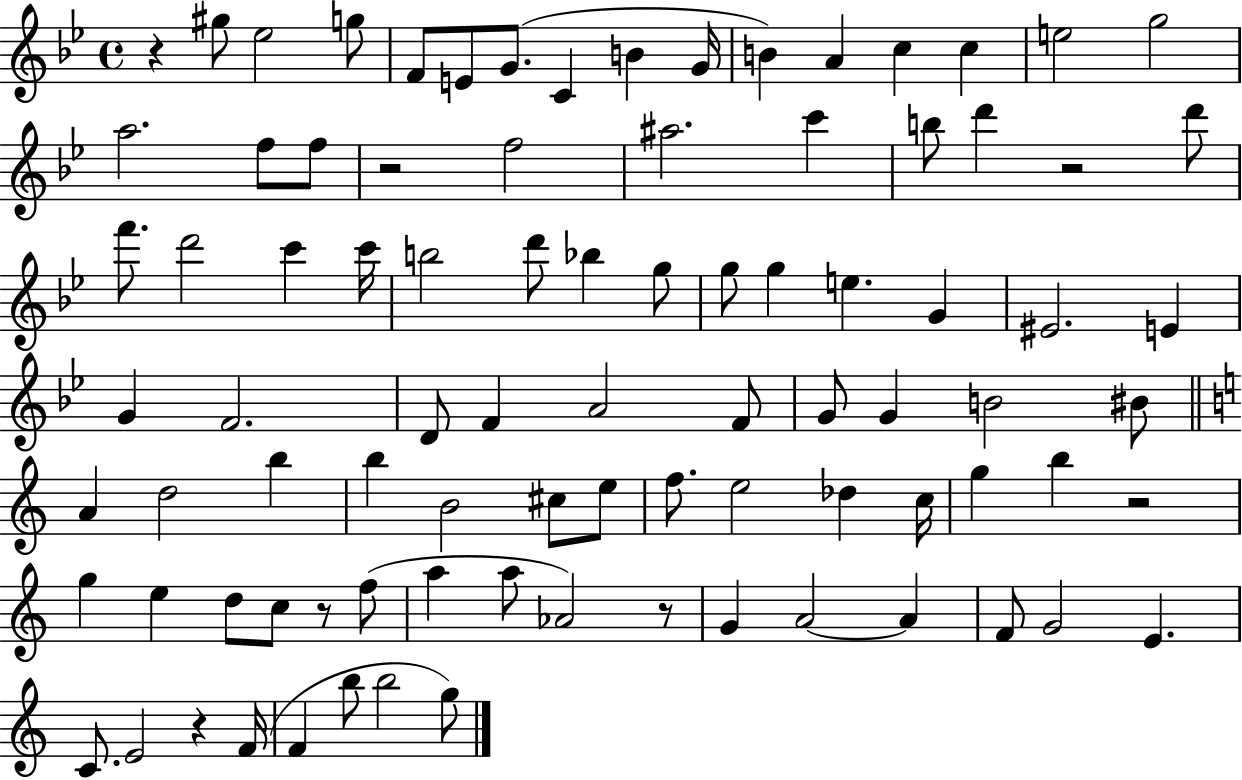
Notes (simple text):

R/q G#5/e Eb5/h G5/e F4/e E4/e G4/e. C4/q B4/q G4/s B4/q A4/q C5/q C5/q E5/h G5/h A5/h. F5/e F5/e R/h F5/h A#5/h. C6/q B5/e D6/q R/h D6/e F6/e. D6/h C6/q C6/s B5/h D6/e Bb5/q G5/e G5/e G5/q E5/q. G4/q E#4/h. E4/q G4/q F4/h. D4/e F4/q A4/h F4/e G4/e G4/q B4/h B#4/e A4/q D5/h B5/q B5/q B4/h C#5/e E5/e F5/e. E5/h Db5/q C5/s G5/q B5/q R/h G5/q E5/q D5/e C5/e R/e F5/e A5/q A5/e Ab4/h R/e G4/q A4/h A4/q F4/e G4/h E4/q. C4/e. E4/h R/q F4/s F4/q B5/e B5/h G5/e